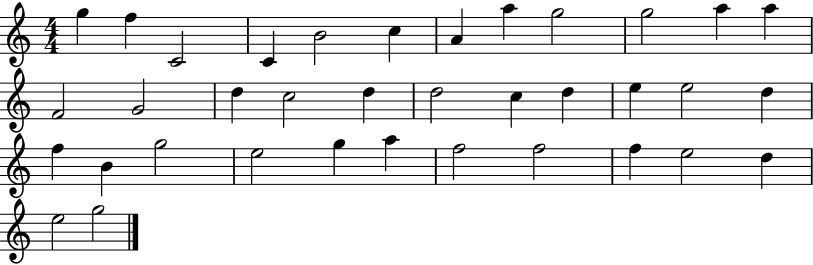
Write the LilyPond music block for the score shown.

{
  \clef treble
  \numericTimeSignature
  \time 4/4
  \key c \major
  g''4 f''4 c'2 | c'4 b'2 c''4 | a'4 a''4 g''2 | g''2 a''4 a''4 | \break f'2 g'2 | d''4 c''2 d''4 | d''2 c''4 d''4 | e''4 e''2 d''4 | \break f''4 b'4 g''2 | e''2 g''4 a''4 | f''2 f''2 | f''4 e''2 d''4 | \break e''2 g''2 | \bar "|."
}